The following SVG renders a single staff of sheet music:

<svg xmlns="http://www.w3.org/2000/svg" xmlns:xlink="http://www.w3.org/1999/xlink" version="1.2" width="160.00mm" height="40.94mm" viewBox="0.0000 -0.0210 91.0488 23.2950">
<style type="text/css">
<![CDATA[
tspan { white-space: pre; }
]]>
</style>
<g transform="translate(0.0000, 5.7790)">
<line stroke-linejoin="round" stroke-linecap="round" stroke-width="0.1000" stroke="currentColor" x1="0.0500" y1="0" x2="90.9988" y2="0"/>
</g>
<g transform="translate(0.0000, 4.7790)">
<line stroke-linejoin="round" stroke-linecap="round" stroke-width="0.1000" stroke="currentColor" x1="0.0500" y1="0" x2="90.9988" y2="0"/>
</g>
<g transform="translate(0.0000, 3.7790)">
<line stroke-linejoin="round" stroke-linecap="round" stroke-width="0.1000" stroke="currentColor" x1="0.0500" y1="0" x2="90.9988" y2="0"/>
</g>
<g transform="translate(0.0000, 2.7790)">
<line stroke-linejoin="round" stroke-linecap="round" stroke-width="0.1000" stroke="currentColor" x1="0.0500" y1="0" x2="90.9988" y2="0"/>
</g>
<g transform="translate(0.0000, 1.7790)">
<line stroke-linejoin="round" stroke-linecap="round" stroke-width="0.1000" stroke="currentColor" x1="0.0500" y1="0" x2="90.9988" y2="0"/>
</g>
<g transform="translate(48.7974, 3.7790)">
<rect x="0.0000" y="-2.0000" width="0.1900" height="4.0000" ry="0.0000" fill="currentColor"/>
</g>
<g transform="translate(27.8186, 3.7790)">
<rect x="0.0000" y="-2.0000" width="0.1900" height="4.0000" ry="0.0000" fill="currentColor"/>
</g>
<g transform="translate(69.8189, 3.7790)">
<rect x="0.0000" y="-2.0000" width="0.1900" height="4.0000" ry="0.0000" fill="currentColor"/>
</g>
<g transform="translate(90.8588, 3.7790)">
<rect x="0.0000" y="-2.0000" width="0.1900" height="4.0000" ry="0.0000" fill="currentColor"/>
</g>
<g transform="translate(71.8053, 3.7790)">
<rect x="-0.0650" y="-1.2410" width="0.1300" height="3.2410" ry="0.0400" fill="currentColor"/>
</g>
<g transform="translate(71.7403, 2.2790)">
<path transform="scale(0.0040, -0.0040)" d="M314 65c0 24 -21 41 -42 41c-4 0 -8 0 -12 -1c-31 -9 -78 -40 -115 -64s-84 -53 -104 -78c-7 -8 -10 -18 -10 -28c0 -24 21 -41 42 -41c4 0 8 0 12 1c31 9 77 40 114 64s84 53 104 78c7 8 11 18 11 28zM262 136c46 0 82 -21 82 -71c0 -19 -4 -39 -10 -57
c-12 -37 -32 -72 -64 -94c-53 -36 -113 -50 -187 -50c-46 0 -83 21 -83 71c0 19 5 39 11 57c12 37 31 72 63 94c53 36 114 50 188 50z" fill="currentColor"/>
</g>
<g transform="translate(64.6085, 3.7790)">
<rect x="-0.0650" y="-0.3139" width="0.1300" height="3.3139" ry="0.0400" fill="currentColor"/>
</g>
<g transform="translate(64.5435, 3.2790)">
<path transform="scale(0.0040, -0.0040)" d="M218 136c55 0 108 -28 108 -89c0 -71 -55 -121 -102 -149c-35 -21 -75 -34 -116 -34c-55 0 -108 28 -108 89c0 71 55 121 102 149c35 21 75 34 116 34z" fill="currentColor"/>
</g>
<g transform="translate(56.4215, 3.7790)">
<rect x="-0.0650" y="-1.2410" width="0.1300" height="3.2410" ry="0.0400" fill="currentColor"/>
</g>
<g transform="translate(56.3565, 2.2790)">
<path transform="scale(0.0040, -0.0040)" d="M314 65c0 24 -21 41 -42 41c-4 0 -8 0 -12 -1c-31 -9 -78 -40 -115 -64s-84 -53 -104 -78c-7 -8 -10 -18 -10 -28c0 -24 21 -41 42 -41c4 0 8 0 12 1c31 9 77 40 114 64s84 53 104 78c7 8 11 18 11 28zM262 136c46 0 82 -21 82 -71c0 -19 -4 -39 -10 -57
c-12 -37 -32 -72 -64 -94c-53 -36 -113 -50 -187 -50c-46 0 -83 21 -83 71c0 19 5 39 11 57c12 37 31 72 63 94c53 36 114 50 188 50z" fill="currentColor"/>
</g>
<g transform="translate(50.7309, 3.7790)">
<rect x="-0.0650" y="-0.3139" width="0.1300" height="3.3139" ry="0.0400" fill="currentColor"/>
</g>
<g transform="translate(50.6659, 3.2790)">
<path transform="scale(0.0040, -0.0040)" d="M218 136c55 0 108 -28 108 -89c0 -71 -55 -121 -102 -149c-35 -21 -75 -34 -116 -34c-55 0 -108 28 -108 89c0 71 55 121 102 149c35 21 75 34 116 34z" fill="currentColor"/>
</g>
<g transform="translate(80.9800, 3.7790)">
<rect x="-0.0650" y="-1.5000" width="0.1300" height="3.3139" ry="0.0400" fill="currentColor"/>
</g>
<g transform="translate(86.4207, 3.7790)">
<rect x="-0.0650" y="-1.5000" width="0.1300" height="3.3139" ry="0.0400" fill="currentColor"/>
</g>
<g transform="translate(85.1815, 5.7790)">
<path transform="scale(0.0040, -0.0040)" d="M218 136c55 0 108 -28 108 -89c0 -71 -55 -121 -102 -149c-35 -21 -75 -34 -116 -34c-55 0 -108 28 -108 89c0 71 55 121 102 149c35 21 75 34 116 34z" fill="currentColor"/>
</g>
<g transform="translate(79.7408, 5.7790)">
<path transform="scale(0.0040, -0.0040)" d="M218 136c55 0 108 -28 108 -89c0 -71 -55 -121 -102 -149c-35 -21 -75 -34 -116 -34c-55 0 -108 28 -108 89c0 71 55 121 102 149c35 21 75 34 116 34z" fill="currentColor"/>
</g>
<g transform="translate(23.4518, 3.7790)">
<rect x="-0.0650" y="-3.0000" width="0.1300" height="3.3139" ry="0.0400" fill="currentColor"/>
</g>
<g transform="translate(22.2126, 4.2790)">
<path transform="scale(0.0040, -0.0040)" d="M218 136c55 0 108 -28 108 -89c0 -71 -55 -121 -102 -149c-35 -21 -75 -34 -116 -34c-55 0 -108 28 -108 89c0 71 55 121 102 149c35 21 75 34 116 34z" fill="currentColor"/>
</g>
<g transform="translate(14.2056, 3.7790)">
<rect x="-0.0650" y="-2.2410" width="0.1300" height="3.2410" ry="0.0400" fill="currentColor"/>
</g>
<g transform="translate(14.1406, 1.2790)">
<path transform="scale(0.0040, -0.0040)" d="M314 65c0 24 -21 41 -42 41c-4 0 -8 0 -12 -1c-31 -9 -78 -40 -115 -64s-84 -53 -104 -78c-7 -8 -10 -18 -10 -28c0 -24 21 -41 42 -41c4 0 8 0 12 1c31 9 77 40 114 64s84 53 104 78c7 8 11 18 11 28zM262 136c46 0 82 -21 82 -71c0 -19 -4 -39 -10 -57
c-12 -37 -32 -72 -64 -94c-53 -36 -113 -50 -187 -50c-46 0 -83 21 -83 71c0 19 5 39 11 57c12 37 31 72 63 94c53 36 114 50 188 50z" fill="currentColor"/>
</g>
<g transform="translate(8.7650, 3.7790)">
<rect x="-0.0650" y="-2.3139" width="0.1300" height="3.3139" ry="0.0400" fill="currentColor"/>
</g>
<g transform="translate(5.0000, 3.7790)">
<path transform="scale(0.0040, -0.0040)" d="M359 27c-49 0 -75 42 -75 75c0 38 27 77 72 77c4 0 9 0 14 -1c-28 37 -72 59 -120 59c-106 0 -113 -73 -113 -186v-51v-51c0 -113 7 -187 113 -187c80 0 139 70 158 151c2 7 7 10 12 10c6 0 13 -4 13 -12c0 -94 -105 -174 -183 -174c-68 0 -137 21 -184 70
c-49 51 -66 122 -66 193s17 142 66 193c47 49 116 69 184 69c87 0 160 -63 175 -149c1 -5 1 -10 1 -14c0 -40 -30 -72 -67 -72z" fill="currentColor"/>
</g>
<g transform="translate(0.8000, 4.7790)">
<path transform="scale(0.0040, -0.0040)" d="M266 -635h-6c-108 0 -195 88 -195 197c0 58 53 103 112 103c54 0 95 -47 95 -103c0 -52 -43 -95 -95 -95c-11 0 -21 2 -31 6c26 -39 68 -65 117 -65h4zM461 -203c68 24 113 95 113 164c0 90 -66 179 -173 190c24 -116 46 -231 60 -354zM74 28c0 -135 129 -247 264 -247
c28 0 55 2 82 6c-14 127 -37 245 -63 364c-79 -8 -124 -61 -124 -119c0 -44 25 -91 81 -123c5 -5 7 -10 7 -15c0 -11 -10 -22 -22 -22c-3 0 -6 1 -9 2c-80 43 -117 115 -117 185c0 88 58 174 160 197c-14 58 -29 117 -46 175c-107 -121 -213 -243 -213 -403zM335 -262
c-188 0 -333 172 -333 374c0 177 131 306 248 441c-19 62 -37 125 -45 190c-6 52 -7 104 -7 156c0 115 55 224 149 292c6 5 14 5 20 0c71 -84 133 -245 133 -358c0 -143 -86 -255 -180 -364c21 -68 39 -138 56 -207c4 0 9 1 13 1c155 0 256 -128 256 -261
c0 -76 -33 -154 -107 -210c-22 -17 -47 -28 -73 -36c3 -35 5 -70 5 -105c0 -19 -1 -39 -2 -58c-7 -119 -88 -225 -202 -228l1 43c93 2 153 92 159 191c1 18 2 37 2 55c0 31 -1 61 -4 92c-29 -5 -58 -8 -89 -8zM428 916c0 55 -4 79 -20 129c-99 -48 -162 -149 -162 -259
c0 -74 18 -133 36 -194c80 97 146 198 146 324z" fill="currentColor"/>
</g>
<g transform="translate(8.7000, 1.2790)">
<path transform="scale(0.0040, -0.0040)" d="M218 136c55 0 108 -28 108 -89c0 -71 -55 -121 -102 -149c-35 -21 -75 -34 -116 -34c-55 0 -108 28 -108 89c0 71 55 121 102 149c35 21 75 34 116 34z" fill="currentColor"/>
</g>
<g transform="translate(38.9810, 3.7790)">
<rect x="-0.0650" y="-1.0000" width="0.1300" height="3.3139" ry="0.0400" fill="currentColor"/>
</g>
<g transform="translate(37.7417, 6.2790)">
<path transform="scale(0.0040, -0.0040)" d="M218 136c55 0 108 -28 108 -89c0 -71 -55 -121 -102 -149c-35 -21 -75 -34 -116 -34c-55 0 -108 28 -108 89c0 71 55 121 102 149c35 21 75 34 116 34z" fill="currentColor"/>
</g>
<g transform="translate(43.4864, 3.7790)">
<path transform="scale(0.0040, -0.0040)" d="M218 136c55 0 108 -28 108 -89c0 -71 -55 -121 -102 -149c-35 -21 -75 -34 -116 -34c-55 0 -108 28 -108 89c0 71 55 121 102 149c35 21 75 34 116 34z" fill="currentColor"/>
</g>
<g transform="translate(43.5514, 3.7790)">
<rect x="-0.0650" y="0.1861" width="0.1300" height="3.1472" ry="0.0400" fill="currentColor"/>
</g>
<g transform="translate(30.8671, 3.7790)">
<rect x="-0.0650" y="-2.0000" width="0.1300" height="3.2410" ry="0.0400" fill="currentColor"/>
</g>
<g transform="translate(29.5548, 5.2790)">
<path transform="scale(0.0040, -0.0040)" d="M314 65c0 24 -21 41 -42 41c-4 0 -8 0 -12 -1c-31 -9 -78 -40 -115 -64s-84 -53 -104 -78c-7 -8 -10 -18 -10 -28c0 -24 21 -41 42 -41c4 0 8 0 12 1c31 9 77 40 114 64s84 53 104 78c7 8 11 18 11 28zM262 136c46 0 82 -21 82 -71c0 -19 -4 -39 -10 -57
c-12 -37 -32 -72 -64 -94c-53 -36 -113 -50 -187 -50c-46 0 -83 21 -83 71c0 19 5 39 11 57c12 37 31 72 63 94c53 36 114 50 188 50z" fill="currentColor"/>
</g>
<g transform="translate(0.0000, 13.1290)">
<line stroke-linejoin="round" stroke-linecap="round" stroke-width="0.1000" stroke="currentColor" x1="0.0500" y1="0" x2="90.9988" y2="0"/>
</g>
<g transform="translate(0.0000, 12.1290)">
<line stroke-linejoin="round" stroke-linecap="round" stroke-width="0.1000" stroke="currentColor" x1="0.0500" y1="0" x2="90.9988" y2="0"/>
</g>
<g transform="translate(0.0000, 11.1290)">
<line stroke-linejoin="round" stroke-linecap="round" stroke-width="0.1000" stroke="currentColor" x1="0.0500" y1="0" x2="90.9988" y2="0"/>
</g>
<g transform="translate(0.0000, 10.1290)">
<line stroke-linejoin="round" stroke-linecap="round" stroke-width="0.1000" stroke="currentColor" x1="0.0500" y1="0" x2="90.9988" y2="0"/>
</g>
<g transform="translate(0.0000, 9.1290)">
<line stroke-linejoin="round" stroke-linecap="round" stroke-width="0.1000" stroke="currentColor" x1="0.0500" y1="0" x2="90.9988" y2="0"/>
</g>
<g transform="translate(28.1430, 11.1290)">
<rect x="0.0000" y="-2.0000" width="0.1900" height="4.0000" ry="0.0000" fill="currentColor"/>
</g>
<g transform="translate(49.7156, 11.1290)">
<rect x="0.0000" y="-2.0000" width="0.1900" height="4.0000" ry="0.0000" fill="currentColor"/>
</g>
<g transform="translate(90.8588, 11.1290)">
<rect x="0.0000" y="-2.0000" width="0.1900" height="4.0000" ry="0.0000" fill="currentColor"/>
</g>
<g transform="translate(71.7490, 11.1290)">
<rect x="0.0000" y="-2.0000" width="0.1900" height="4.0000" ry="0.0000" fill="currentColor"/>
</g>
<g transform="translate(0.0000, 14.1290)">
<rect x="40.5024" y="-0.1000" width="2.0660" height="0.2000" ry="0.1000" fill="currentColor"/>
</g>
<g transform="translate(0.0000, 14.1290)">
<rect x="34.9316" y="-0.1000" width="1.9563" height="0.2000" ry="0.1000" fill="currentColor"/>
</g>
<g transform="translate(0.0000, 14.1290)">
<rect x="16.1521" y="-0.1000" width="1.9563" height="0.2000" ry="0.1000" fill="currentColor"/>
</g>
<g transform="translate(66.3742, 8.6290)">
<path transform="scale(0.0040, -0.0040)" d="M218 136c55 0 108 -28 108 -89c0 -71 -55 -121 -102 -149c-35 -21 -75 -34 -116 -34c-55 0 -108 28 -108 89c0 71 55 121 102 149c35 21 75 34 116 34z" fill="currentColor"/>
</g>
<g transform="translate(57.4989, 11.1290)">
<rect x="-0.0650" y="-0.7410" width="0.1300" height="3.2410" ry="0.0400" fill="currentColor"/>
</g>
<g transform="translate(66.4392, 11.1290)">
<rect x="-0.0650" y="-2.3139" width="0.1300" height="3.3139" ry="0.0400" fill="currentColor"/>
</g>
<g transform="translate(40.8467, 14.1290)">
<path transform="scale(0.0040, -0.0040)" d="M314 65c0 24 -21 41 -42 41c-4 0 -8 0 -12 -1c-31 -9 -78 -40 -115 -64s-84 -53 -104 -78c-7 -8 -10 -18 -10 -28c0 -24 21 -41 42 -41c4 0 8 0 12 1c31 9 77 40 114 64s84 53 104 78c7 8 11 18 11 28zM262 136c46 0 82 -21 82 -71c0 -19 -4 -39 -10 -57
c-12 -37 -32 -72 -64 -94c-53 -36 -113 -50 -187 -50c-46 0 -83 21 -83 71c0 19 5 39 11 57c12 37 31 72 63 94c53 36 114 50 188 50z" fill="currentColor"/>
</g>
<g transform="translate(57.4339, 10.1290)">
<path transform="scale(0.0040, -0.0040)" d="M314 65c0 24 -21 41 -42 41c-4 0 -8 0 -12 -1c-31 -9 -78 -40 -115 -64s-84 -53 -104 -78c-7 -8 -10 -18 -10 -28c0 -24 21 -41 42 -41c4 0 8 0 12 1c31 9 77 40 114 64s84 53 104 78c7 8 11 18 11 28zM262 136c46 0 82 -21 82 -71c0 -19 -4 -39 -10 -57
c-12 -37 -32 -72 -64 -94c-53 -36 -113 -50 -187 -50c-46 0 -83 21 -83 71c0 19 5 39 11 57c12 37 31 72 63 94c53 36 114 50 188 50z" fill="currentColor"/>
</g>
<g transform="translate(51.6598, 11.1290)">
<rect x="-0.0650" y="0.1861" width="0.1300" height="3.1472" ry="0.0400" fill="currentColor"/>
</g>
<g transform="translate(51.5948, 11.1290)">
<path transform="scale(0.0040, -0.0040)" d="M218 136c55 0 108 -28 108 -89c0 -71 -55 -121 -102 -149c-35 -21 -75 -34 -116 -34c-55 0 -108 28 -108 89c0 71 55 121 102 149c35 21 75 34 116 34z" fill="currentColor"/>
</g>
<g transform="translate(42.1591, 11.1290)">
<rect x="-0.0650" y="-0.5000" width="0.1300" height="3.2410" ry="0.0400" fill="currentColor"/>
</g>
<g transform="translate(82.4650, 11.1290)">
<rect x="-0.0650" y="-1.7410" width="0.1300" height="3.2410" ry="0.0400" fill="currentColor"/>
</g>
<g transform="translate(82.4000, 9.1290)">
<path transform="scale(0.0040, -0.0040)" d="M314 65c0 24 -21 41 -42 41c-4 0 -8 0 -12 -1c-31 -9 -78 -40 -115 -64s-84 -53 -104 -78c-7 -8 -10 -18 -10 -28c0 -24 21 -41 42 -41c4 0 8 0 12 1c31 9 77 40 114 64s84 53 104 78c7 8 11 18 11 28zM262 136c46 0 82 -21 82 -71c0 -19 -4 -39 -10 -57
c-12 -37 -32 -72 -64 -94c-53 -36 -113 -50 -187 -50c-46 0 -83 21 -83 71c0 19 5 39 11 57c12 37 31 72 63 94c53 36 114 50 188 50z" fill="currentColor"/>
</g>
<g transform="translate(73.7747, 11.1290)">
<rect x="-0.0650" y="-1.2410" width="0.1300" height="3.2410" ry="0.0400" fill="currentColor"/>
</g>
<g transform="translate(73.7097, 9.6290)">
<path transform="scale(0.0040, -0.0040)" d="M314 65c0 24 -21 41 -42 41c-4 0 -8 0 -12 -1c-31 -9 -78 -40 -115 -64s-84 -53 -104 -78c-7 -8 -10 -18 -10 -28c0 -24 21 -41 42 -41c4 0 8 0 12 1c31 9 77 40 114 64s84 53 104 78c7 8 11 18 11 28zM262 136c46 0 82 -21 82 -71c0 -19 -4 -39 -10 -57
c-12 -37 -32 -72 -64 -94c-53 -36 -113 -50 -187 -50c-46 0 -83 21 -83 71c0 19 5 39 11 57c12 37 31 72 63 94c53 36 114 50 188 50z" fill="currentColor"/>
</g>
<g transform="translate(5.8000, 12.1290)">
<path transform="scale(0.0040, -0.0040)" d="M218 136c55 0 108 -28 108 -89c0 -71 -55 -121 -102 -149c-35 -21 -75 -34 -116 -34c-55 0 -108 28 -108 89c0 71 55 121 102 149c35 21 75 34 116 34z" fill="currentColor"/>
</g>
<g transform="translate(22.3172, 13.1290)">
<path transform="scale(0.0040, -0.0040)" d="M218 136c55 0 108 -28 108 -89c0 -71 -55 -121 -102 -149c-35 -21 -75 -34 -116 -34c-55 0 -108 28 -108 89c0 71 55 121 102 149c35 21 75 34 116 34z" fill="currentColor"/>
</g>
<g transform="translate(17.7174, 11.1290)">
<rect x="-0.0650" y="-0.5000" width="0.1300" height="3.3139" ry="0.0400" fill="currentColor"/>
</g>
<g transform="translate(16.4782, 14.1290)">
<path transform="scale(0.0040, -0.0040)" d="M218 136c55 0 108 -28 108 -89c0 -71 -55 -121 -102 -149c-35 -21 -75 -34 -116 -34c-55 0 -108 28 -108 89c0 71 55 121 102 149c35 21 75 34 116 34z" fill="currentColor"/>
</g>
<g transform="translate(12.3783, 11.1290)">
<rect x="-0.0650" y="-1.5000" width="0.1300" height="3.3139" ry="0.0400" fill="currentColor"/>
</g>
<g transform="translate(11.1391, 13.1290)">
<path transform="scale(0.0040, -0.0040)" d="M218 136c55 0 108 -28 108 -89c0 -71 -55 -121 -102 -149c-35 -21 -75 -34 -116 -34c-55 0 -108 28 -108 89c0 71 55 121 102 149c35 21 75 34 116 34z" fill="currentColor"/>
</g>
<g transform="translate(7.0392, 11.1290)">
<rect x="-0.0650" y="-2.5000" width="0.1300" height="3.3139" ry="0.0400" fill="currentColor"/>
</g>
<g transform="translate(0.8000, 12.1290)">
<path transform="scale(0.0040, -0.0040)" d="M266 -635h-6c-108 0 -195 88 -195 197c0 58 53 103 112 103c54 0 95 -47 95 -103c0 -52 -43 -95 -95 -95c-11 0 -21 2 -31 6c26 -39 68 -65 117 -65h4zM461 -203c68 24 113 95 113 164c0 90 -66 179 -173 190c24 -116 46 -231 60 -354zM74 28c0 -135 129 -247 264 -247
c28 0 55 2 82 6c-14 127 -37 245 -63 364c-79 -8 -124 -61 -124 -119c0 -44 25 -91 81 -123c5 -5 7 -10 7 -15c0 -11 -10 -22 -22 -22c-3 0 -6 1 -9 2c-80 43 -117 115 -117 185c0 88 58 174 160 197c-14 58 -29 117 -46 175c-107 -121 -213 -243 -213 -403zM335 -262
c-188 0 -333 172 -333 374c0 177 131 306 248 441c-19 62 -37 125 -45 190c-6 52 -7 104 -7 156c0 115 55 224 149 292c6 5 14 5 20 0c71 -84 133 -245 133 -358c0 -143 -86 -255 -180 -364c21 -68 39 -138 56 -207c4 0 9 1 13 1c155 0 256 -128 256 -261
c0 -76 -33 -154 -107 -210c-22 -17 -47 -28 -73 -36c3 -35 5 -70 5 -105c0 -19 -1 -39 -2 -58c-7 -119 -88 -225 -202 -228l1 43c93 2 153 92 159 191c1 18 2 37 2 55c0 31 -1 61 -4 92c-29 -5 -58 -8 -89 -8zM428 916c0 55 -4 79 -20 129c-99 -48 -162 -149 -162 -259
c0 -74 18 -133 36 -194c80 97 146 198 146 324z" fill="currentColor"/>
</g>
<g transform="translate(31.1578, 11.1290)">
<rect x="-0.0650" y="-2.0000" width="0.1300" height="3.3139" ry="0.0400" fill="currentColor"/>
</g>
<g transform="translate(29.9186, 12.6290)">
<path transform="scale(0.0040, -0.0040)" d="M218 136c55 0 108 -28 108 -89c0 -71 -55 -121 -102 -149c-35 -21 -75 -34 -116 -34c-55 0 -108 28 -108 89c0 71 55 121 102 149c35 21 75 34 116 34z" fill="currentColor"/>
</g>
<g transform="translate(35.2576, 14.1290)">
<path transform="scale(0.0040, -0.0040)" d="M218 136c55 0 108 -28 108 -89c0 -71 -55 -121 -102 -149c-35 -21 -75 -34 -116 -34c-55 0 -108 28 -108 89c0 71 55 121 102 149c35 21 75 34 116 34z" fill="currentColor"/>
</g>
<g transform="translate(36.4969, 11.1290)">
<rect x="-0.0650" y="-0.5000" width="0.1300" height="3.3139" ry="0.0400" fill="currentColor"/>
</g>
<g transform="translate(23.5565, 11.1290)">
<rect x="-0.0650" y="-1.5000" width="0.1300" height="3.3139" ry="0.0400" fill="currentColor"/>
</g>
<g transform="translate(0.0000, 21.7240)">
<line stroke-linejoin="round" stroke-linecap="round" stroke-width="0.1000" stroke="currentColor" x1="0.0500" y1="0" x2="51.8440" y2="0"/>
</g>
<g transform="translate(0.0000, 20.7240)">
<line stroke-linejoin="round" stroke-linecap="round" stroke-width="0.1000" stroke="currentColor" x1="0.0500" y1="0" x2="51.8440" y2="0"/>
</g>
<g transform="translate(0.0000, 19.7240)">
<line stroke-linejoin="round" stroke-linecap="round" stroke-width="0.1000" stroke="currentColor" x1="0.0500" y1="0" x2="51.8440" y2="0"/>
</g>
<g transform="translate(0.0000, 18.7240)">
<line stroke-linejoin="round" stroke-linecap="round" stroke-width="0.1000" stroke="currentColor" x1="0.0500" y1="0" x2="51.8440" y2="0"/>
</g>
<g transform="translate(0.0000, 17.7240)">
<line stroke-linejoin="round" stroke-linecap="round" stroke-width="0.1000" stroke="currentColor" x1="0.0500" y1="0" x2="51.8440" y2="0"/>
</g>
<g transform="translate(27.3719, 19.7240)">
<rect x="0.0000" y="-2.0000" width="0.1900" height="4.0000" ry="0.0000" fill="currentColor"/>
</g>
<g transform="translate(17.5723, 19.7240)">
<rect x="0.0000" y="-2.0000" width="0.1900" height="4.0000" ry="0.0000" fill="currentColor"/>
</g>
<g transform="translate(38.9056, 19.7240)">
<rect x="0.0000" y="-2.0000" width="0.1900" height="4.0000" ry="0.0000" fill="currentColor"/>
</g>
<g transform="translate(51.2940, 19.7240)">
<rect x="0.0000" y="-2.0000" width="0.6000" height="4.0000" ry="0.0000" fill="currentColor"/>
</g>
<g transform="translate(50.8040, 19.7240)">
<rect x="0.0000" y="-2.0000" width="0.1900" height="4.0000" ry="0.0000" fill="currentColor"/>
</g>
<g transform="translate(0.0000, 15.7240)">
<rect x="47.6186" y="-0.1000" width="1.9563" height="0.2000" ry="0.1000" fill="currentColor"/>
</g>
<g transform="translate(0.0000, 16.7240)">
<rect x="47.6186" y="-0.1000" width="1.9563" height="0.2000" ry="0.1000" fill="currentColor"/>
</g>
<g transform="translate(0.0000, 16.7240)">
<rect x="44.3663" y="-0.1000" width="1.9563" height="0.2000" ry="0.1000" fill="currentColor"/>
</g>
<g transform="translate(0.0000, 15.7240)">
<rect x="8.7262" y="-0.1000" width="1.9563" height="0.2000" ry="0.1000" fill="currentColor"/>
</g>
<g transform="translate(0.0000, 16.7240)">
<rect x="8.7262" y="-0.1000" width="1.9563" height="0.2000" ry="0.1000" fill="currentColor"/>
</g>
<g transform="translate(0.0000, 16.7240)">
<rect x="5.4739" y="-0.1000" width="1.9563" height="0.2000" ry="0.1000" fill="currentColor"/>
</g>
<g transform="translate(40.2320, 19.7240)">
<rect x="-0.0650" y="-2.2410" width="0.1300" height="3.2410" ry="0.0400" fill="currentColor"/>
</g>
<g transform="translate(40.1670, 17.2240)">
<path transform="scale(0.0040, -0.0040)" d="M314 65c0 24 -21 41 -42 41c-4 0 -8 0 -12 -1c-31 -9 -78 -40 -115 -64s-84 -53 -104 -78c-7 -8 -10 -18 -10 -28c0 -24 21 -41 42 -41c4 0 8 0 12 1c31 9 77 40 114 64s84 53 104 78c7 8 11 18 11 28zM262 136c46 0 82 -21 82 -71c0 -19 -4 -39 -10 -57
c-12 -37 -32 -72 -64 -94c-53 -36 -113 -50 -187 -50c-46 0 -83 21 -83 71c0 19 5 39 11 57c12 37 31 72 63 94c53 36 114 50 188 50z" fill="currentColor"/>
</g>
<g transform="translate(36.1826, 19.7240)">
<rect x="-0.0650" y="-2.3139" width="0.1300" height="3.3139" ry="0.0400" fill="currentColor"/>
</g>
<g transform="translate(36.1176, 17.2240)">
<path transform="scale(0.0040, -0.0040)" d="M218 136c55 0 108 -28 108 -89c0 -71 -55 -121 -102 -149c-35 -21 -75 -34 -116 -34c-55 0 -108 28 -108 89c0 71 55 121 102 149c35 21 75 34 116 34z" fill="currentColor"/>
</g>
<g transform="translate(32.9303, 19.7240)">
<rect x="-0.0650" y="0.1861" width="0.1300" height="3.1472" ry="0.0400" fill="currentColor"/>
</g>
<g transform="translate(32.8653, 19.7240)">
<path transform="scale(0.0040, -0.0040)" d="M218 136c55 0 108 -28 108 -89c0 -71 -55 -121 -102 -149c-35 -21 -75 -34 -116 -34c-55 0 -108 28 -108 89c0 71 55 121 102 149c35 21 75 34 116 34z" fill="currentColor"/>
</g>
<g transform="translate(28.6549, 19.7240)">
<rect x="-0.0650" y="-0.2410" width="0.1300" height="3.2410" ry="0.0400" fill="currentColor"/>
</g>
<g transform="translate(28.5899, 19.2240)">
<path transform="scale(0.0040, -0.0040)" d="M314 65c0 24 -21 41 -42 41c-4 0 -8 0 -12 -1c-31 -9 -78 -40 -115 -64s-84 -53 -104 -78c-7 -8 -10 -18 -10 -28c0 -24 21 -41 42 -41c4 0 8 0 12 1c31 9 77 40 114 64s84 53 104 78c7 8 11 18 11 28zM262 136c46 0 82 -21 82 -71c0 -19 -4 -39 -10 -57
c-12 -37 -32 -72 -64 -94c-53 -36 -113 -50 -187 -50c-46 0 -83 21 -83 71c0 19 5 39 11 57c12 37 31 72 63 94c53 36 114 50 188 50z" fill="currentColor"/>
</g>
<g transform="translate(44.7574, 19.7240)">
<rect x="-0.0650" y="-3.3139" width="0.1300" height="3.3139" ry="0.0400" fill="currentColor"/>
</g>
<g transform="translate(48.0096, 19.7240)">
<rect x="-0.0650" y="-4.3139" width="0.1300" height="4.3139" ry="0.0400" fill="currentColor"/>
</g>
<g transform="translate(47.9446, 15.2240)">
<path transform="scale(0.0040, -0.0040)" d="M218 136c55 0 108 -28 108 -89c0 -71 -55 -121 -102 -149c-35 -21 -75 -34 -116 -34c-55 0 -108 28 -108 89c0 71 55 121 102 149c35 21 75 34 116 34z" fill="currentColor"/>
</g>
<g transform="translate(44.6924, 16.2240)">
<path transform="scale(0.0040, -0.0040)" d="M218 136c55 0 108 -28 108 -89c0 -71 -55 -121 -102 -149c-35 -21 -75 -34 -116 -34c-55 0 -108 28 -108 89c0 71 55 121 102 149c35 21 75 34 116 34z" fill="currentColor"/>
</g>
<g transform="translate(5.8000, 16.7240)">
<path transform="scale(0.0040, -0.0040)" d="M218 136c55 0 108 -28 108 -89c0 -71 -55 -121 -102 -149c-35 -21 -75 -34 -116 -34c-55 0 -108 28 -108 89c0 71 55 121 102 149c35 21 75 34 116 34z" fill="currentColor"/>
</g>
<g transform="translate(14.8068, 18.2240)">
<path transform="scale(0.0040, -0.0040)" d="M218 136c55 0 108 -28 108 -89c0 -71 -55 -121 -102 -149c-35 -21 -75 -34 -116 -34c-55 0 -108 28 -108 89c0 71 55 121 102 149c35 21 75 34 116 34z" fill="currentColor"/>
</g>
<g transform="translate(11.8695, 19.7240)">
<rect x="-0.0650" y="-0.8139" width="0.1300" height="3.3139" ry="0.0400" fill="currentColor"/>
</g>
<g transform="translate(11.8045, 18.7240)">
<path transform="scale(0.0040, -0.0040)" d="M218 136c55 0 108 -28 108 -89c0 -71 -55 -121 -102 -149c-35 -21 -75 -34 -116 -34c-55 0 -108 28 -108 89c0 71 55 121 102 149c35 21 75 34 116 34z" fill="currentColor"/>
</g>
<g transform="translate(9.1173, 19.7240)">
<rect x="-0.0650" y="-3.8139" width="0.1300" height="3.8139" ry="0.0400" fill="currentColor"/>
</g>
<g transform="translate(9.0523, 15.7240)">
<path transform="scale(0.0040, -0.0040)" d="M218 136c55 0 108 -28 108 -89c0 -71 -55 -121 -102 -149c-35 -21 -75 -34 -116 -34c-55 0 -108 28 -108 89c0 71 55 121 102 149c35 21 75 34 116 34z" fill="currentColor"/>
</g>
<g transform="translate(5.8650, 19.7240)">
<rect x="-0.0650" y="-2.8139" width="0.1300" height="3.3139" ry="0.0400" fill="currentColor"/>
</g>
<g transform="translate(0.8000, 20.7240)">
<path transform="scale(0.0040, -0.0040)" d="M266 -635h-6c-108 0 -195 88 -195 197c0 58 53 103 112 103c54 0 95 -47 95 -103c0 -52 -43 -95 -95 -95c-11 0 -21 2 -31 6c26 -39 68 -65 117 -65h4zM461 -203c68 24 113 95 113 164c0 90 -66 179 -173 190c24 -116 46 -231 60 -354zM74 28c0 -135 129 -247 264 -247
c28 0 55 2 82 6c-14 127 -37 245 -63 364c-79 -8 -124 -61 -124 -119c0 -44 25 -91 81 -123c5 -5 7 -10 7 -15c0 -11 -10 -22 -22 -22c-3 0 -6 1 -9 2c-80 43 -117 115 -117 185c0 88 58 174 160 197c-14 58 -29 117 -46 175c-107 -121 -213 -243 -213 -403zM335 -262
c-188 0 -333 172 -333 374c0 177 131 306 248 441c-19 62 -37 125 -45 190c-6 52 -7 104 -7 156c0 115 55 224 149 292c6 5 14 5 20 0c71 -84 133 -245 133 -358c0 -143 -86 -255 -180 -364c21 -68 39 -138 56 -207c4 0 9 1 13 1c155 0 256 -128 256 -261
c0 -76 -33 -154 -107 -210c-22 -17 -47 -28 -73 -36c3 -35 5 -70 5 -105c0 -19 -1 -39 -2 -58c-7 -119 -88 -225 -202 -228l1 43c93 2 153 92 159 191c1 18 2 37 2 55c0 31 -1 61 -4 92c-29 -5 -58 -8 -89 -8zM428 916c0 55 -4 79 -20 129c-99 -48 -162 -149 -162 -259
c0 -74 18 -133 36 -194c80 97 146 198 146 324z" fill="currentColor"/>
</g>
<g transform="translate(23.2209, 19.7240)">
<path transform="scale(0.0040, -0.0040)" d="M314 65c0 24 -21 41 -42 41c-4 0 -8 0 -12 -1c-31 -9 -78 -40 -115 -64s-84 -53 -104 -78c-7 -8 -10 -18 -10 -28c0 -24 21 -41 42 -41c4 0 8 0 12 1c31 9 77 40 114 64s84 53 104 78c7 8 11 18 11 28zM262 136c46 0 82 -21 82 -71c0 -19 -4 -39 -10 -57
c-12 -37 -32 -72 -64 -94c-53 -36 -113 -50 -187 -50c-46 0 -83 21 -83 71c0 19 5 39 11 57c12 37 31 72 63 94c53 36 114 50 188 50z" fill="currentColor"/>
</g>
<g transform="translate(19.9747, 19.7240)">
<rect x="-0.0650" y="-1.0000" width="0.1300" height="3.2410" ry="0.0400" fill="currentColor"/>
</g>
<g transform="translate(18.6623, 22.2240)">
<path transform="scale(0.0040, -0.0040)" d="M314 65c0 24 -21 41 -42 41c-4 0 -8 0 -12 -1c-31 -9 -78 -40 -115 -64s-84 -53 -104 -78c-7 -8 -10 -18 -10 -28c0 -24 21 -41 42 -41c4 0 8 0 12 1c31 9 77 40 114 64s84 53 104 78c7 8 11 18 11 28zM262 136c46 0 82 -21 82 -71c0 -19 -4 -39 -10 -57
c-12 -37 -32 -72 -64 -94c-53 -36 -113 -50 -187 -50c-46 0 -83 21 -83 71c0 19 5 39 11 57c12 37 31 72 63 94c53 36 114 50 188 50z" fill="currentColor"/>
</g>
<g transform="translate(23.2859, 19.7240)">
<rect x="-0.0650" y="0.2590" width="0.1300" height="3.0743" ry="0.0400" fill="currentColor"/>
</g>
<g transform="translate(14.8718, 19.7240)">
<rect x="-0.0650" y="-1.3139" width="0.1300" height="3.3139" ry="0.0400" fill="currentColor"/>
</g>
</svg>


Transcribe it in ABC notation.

X:1
T:
M:C
L:1/8
K:C
g2 g4 A2 | F4 D2 B2 | c2 e4 c2 | e4 E2 E2 |
G2 E2 C2 E2 | F2 C2 C4 | B2 d4 g2 | e4 f4 |
a2 c'2 d2 e2 | D4 B4 | c4 B2 g2 | g4 b2 d'2 |]